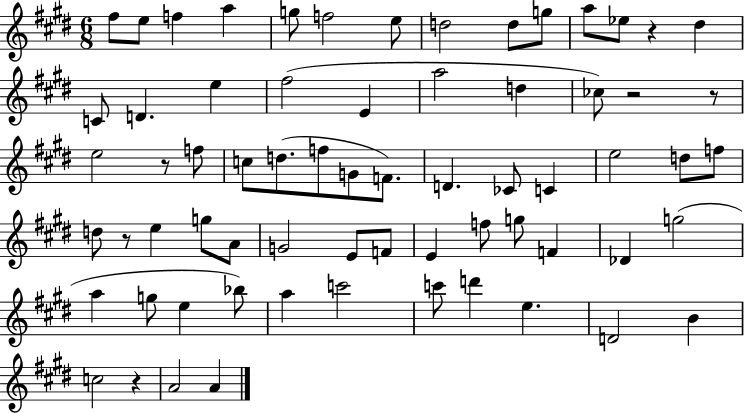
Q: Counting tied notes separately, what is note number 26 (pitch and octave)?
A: F5